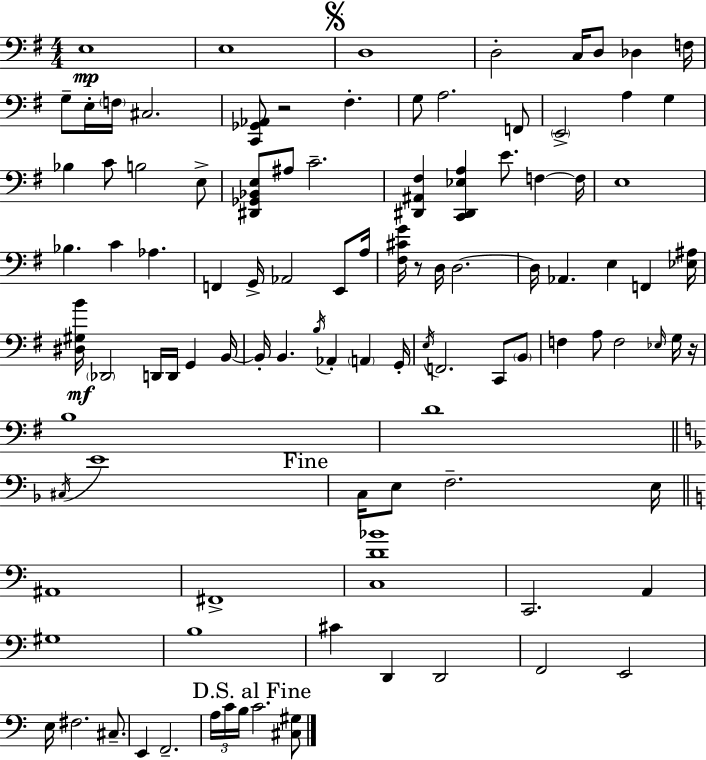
E3/w E3/w D3/w D3/h C3/s D3/e Db3/q F3/s G3/e E3/s F3/s C#3/h. [C2,Gb2,Ab2]/e R/h F#3/q. G3/e A3/h. F2/e E2/h A3/q G3/q Bb3/q C4/e B3/h E3/e [D#2,Gb2,Bb2,E3]/e A#3/e C4/h. [D#2,A#2,F#3]/q [C2,D#2,Eb3,A3]/q E4/e. F3/q F3/s E3/w Bb3/q. C4/q Ab3/q. F2/q G2/s Ab2/h E2/e A3/s [F#3,C#4,G4]/s R/e D3/s D3/h. D3/s Ab2/q. E3/q F2/q [Eb3,A#3]/s [D#3,G#3,B4]/s Db2/h D2/s D2/s G2/q B2/s B2/s B2/q. {B3/s} Ab2/q A2/q G2/s {E3/s} F2/h. C2/e B2/e F3/q A3/e F3/h {Eb3/s} G3/s R/s B3/w D4/w {C#3/s} E4/w C3/s E3/e F3/h. E3/s A#2/w F#2/w [C3,D4,Bb4]/w C2/h. A2/q G#3/w B3/w C#4/q D2/q D2/h F2/h E2/h E3/s F#3/h. C#3/e. E2/q F2/h. 3(A3/s C4/s B3/s) C4/h. [C#3,G#3]/e